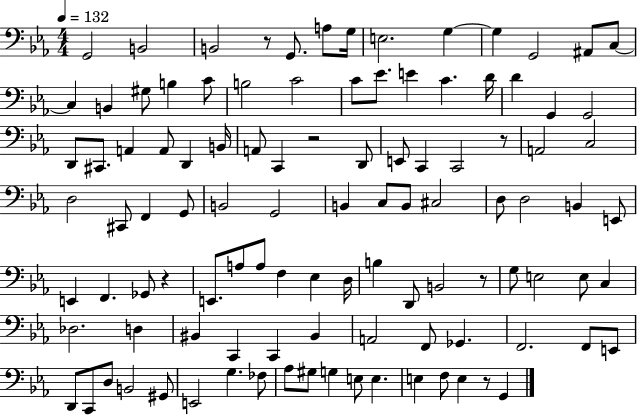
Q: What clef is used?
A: bass